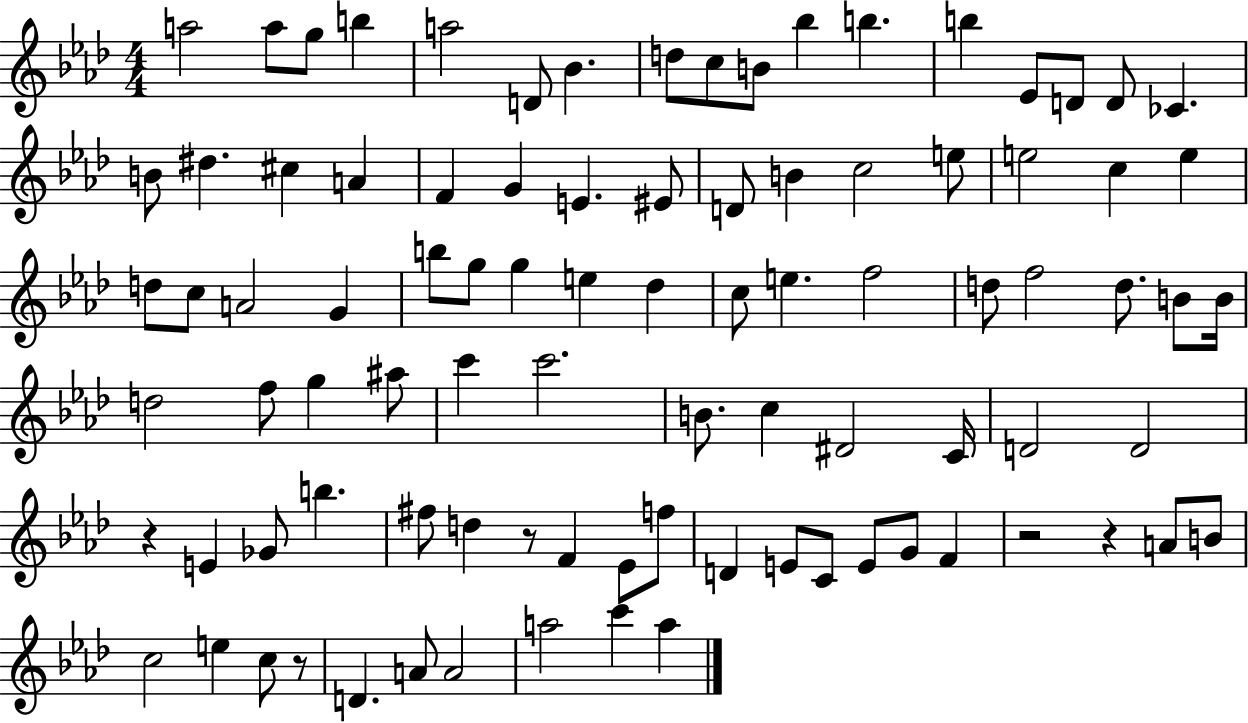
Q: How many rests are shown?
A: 5